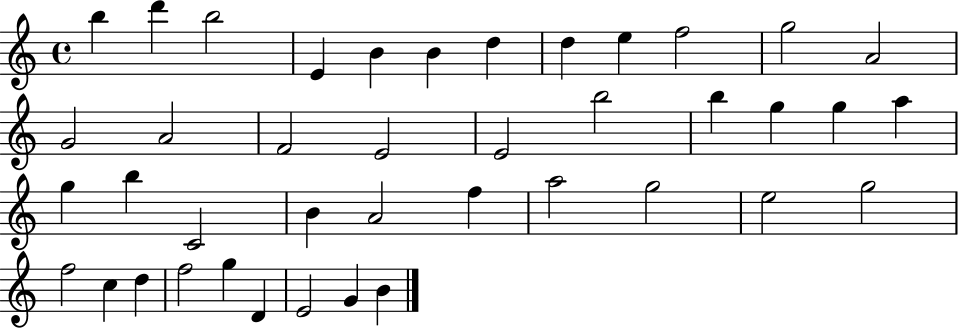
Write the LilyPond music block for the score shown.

{
  \clef treble
  \time 4/4
  \defaultTimeSignature
  \key c \major
  b''4 d'''4 b''2 | e'4 b'4 b'4 d''4 | d''4 e''4 f''2 | g''2 a'2 | \break g'2 a'2 | f'2 e'2 | e'2 b''2 | b''4 g''4 g''4 a''4 | \break g''4 b''4 c'2 | b'4 a'2 f''4 | a''2 g''2 | e''2 g''2 | \break f''2 c''4 d''4 | f''2 g''4 d'4 | e'2 g'4 b'4 | \bar "|."
}